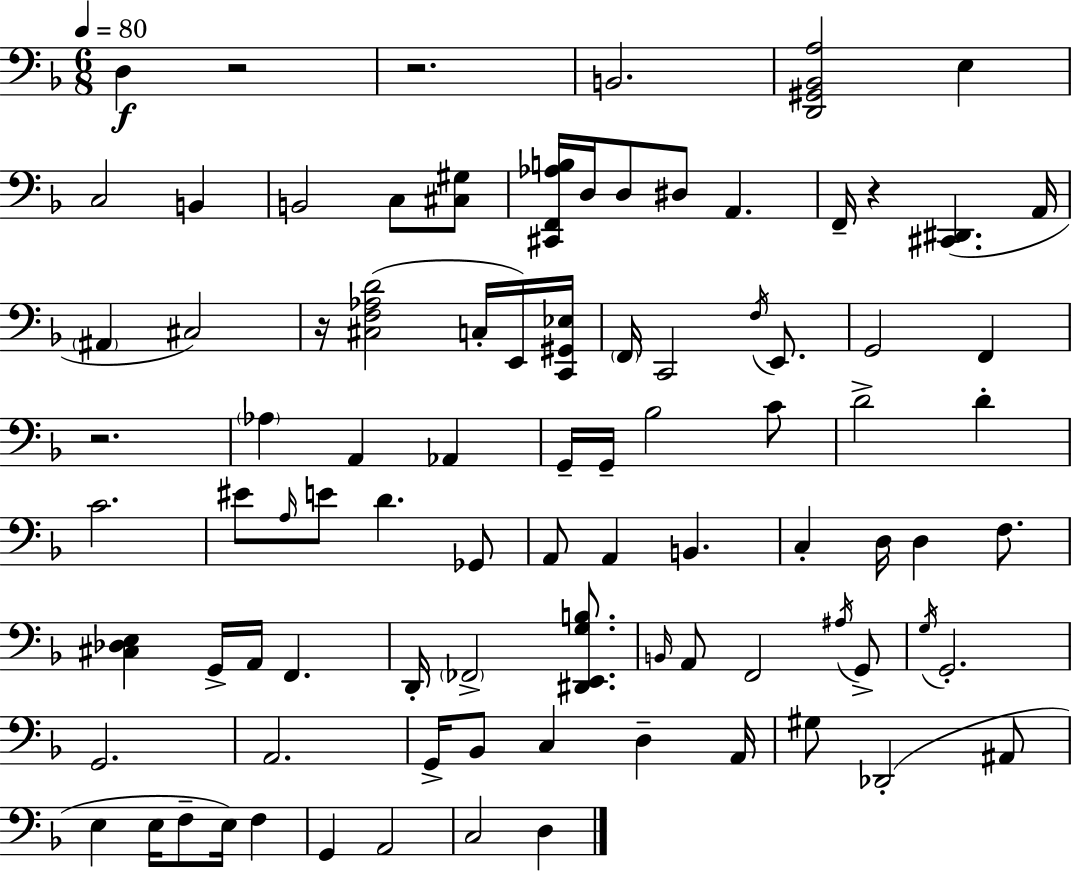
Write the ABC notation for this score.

X:1
T:
M:6/8
L:1/8
Q:1/4=80
K:F clef=bass
!f!D,2 z4 | z6 | =B,,6 | [D,,^G,,B,,A,]4 E,2 |
C,4 =B,,2 | =B,,4 C, [^C,^G,] | [^C,,F,,_A,=B,]/2 D,/2 D, ^D, =A,,3 | !tenuto!F,,/2 z2 ([^C,,^D,,]3 A,,/2 |
^A,,2 ^C,4) | z/2 ([^C,F,_A,D]4 .=C,/2 E,,/2) [=C,,^G,,_E,]/2 | F,,/2 C,,4 {/F,/2} E,,3/2 | G,,4 F,,2 |
z6 | _A,2 =A,,2 _A,,2 | !tenuto!G,,/2 !tenuto!G,,/2 B,4 C | !accent!D4 .D2 |
C6 | ^E {A,/2} =E D3 _G,, | A,, A,,2 =B,,3 | .C,2 D,/2 D,2 F,3/2 |
[^C,_D,E,]2 !accent!G,,/2 A,,/2 F,,3 | .D,,/2 !accent!_F,,4 [^D,,E,,G,=B,]3/2 | {=B,,/2} A,, F,,4 {/^A,/2} !accent!G,, | {/G,/2} .G,,6 |
G,,6 | A,,6 | !accent!G,,/2 B,, C,2 !tenuto!D,2 A,,/2 | ^G, (._D,,4 ^A,, |
E,2 E,/2 !tenuto!F, E,/2) F,2 | G,,2 A,,4 | C,4 D,2 |]